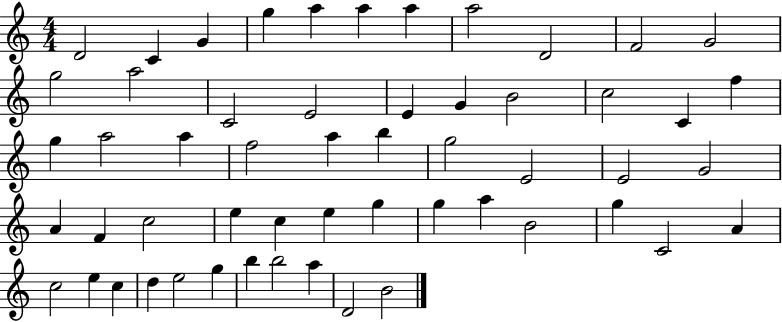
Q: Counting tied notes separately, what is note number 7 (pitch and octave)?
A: A5